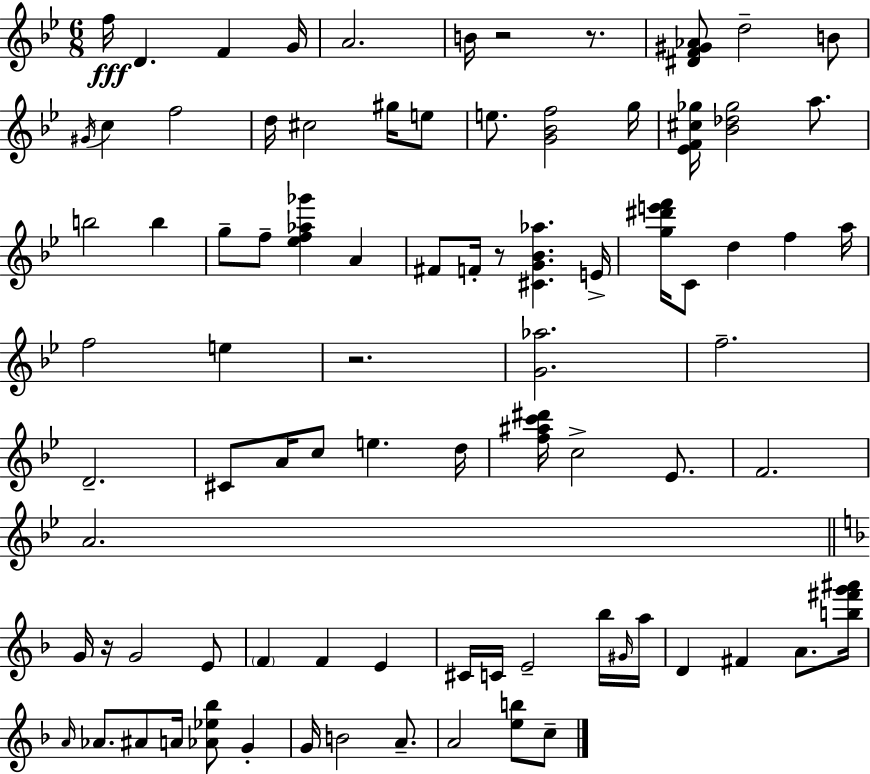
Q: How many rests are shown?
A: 5